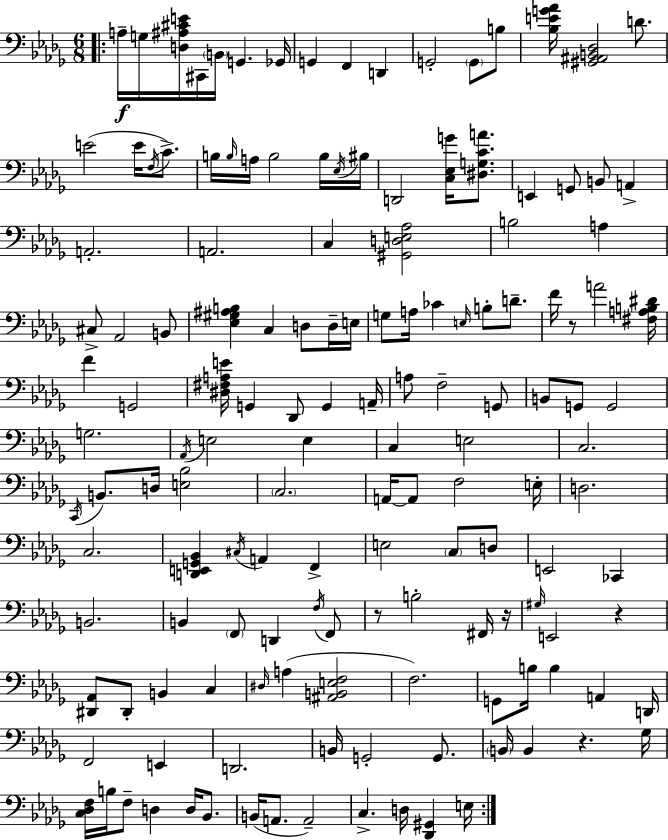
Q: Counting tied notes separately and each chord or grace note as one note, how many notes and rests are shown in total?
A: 147